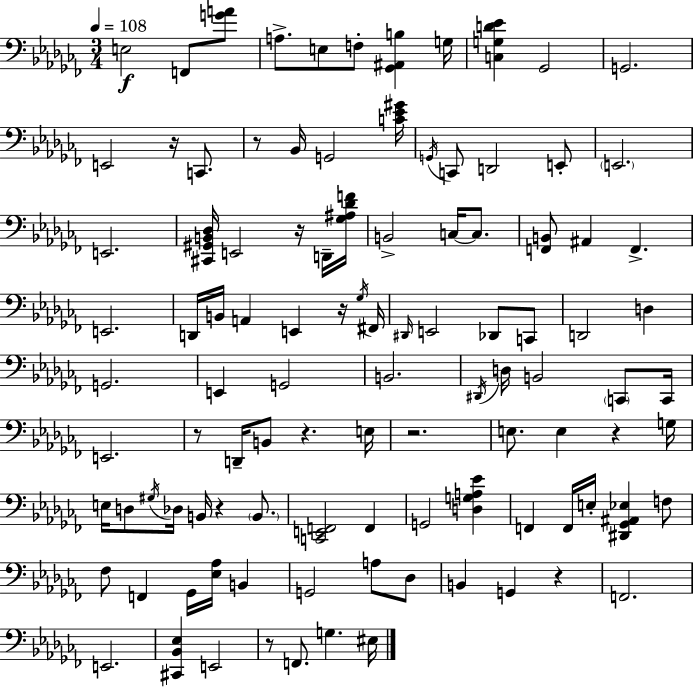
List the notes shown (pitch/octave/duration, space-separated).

E3/h F2/e [G4,A4]/e A3/e. E3/e F3/e [Gb2,A#2,B3]/q G3/s [C3,G3,D4,Eb4]/q Gb2/h G2/h. E2/h R/s C2/e. R/e Bb2/s G2/h [C4,Eb4,G#4]/s {G2/s} C2/e D2/h E2/e E2/h. E2/h. [C#2,G#2,B2,Db3]/s E2/h R/s D2/s [Gb3,A#3,Db4,F4]/s B2/h C3/s C3/e. [F2,B2]/e A#2/q F2/q. E2/h. D2/s B2/s A2/q E2/q R/s {Gb3/s} F#2/s {D#2/s} E2/h Db2/e C2/e D2/h D3/q G2/h. E2/q G2/h B2/h. {D#2/s} D3/s B2/h C2/e C2/s E2/h. R/e D2/s B2/e R/q. E3/s R/h. E3/e. E3/q R/q G3/s E3/s D3/e {G#3/s} Db3/s B2/s R/q B2/e. [C2,E2,F2]/h F2/q G2/h [D3,G3,A3,Eb4]/q F2/q F2/s E3/s [D#2,Gb2,A#2,Eb3]/q F3/e Fb3/e F2/q Gb2/s [Eb3,Ab3]/s B2/q G2/h A3/e Db3/e B2/q G2/q R/q F2/h. E2/h. [C#2,Bb2,Eb3]/q E2/h R/e F2/e. G3/q. E#3/s